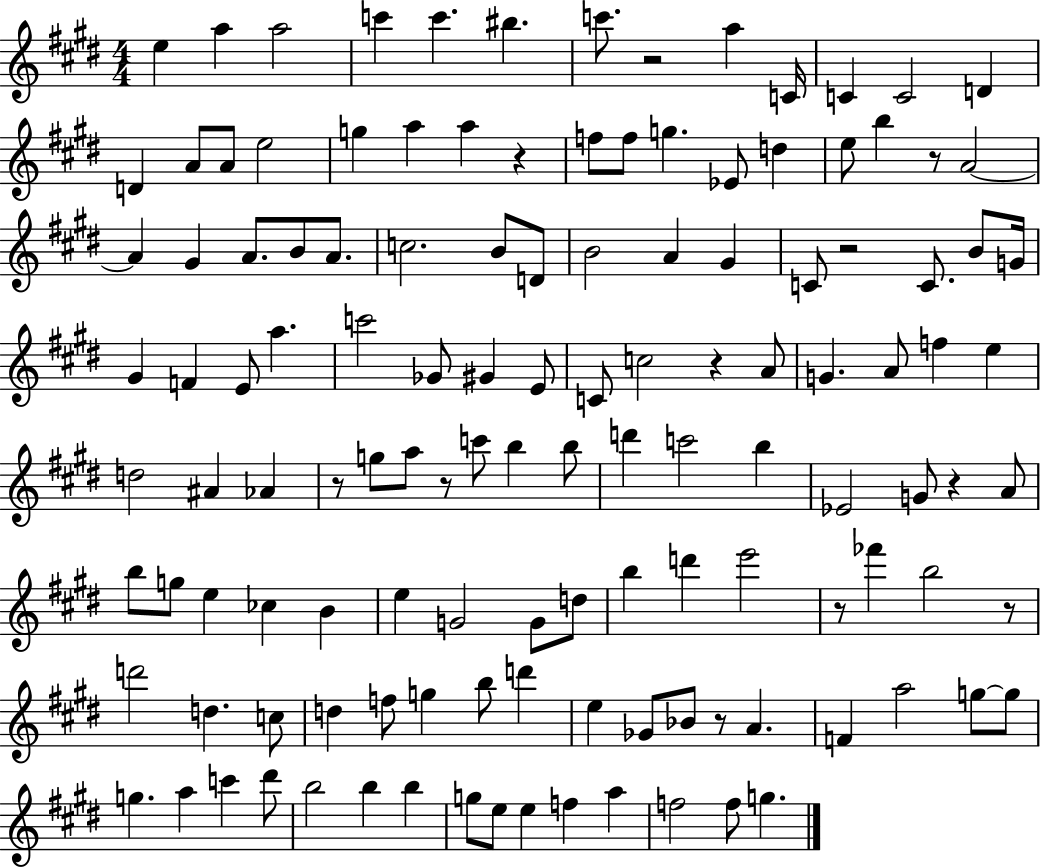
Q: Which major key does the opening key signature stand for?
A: E major